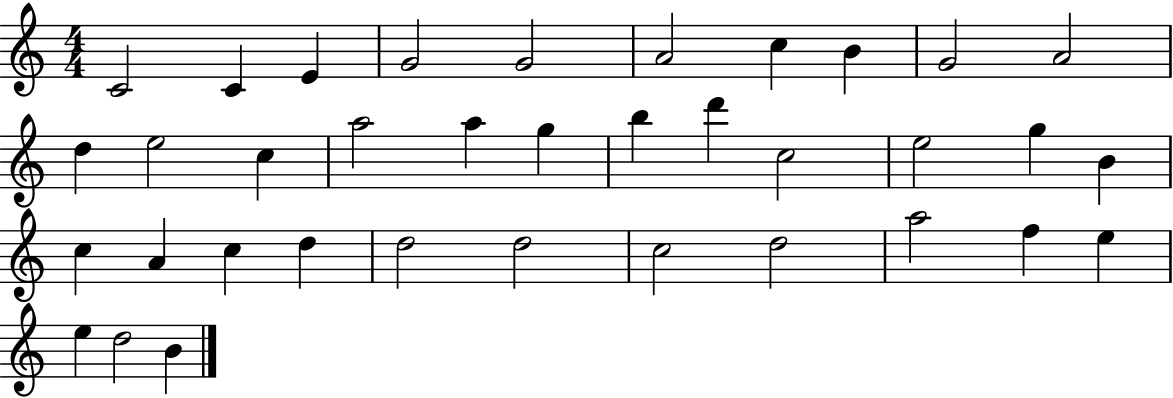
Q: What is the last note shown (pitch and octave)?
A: B4